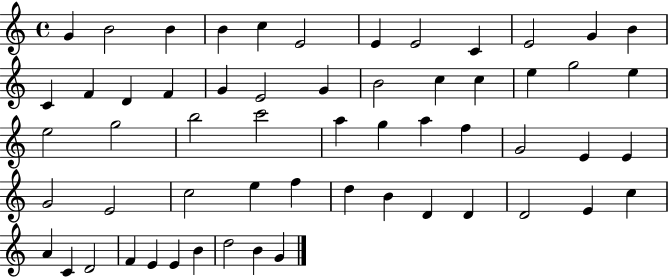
X:1
T:
M:C
L:1/8
K:C
G2 B4 B2 | B2 c2 E4 | E2 E4 C2 | E4 G2 B2 |
C2 F2 D2 F2 | G2 E4 G2 | B4 c2 c2 | e2 g4 e2 |
e4 g4 | b4 c'4 | a2 g2 a2 f2 | G4 E2 E2 |
G4 E4 | c4 e2 f2 | d2 B2 D2 D2 | D4 E2 c2 |
A2 C2 D4 | F2 E2 E2 B2 | d4 B2 G2 |]